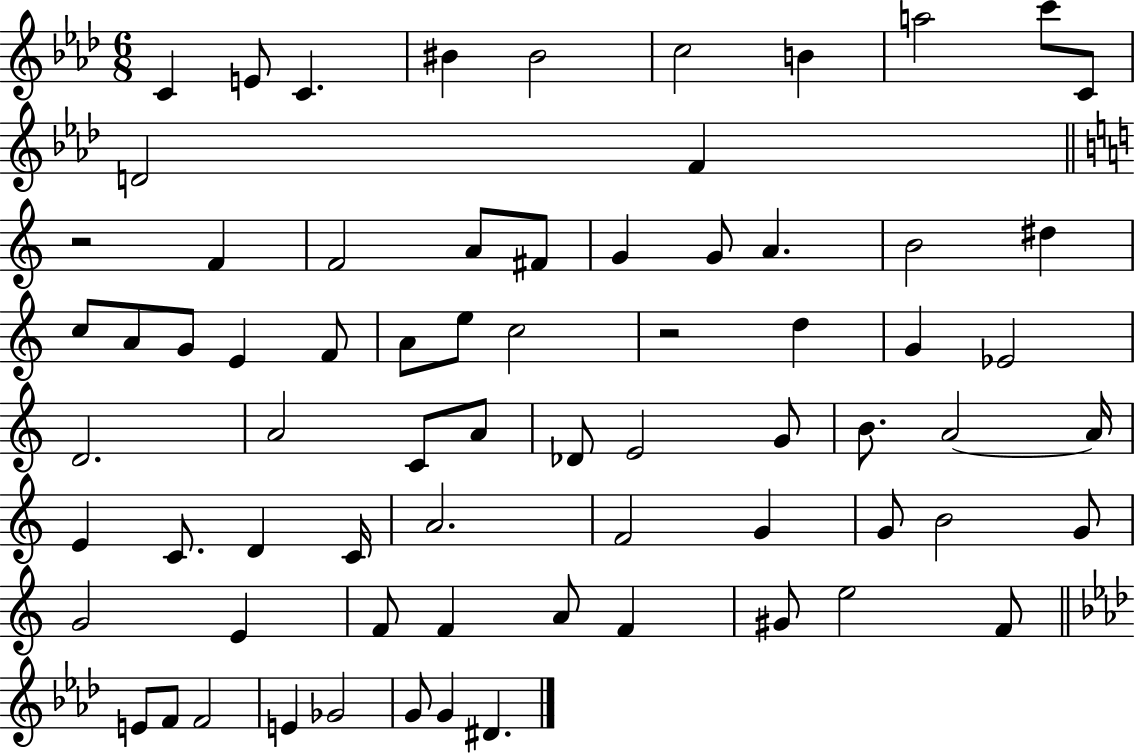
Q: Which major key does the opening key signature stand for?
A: Ab major